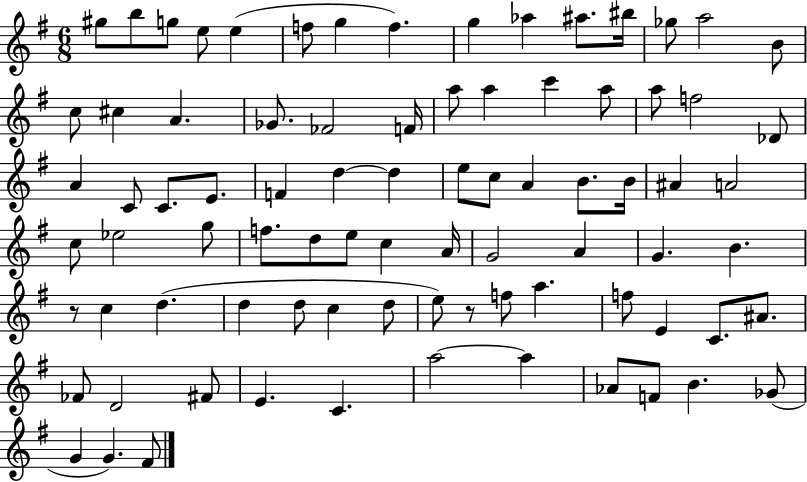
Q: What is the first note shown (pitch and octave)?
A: G#5